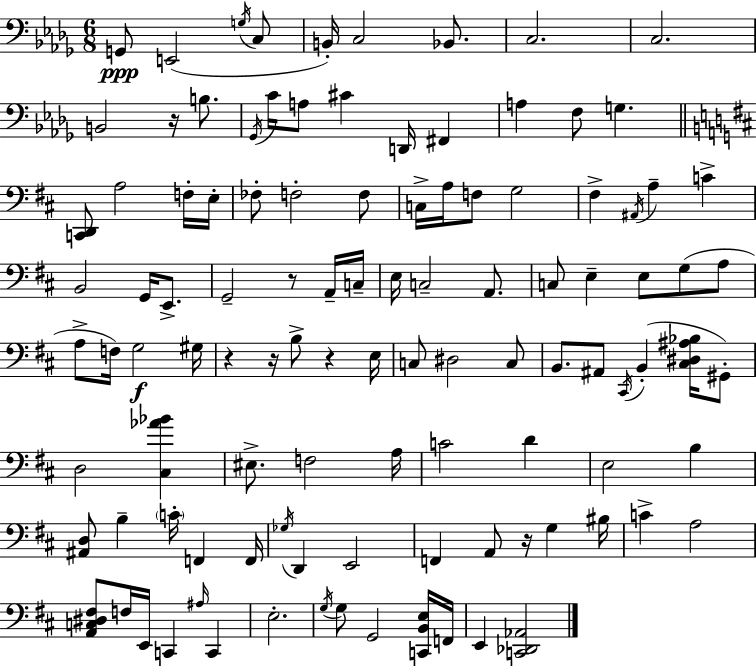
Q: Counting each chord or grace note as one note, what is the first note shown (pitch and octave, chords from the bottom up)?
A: G2